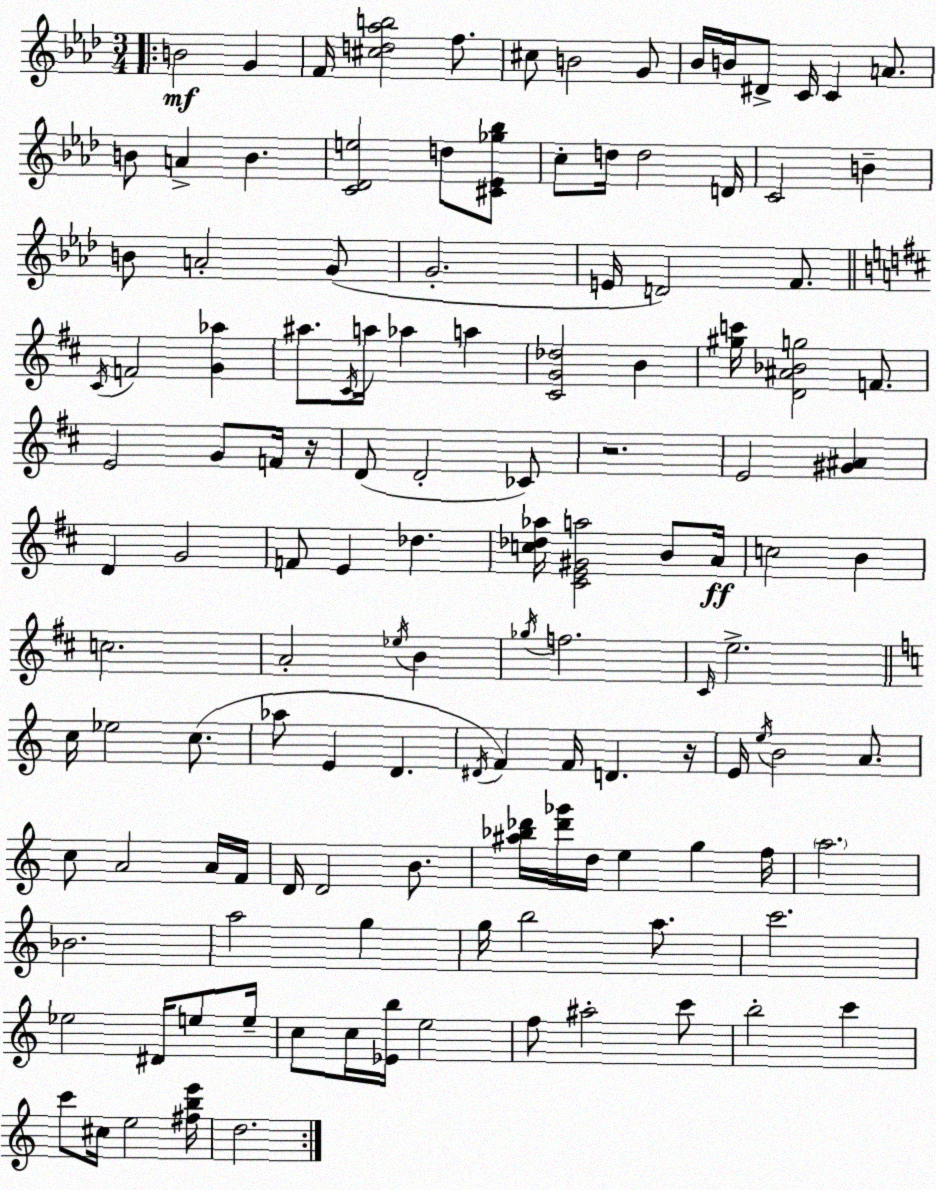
X:1
T:
M:3/4
L:1/8
K:Fm
|: !mf!=B4 G2 | F/2 [^c=da=b]4 f3/2 | ^c =B4 G | B/2 =B/2 !accent!^D C/2 C2 =A3/2 |
=B !accent!=A2 =B3 | [CD=e]4 =d [^C_E_gb] | .c =d/2 =d4 =D/2 | C4 !tenuto!=B2 |
=B .=A4 (G | .G6 | =E/2 =D4) F3/2 ||
K:D
{/C/2} =F4 [G_a]2 | ^a3/2 {/C/2} =a/2 _a2 =a2 | [CG_d]4 B2 | [^g=c']/2 [D^A_B=g]4 =F3/2 |
E4 G =F/2 z/2 | (D .D4 _C) | z6 | E4 [^G^A]2 |
D2 G4 | =F E2 _d3 | [=c_d_a]/2 [^CE^G=a]4 B !ff!=A/2 | =c4 B2 |
=c6 | .A4 {/_e/2} B2 | {/_g/2} =f6 | {C/2} !accent!e6 ||
K:C
c/2 _e4 (c3/2 | _a E2 D3 | {/^D/2} F2) F/2 =D3 z/2 | E/2 {/e/2} B4 A3/2 |
c A4 A/2 F/2 | D/2 D4 B3/2 | [^a_b_d']/2 [_d'_g']/2 =d/2 e2 =g2 f/2 | a6 |
_B6 | a4 g2 | g/2 b4 a3/2 | c'6 |
_e4 ^D/2 =e !tenuto!=e/2 | c c/2 [_Eb]/2 =e4 | f .^a4 c' | .b4 c'2 |
c' ^c/2 e4 [^fbe']/2 | d6 :|